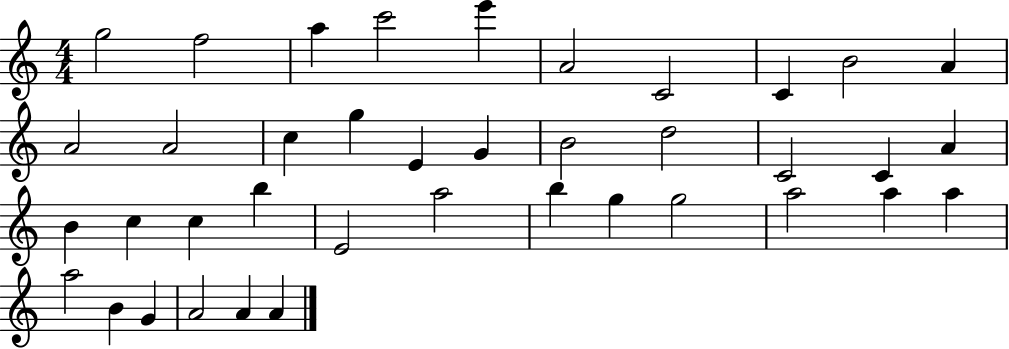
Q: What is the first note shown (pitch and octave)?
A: G5